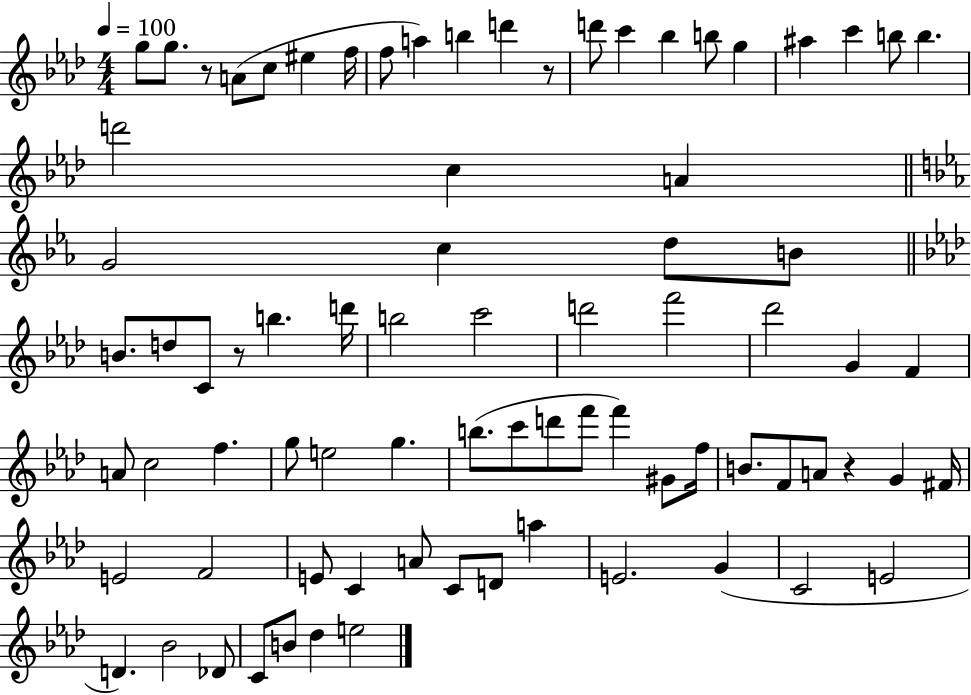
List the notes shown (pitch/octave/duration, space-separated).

G5/e G5/e. R/e A4/e C5/e E#5/q F5/s F5/e A5/q B5/q D6/q R/e D6/e C6/q Bb5/q B5/e G5/q A#5/q C6/q B5/e B5/q. D6/h C5/q A4/q G4/h C5/q D5/e B4/e B4/e. D5/e C4/e R/e B5/q. D6/s B5/h C6/h D6/h F6/h Db6/h G4/q F4/q A4/e C5/h F5/q. G5/e E5/h G5/q. B5/e. C6/e D6/e F6/e F6/q G#4/e F5/s B4/e. F4/e A4/e R/q G4/q F#4/s E4/h F4/h E4/e C4/q A4/e C4/e D4/e A5/q E4/h. G4/q C4/h E4/h D4/q. Bb4/h Db4/e C4/e B4/e Db5/q E5/h